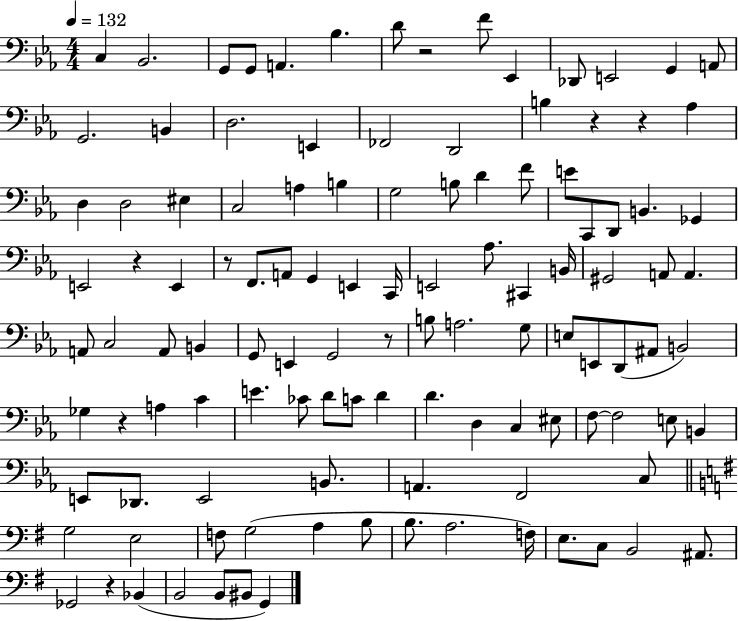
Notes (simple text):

C3/q Bb2/h. G2/e G2/e A2/q. Bb3/q. D4/e R/h F4/e Eb2/q Db2/e E2/h G2/q A2/e G2/h. B2/q D3/h. E2/q Fb2/h D2/h B3/q R/q R/q Ab3/q D3/q D3/h E#3/q C3/h A3/q B3/q G3/h B3/e D4/q F4/e E4/e C2/e D2/e B2/q. Gb2/q E2/h R/q E2/q R/e F2/e. A2/e G2/q E2/q C2/s E2/h Ab3/e. C#2/q B2/s G#2/h A2/e A2/q. A2/e C3/h A2/e B2/q G2/e E2/q G2/h R/e B3/e A3/h. G3/e E3/e E2/e D2/e A#2/e B2/h Gb3/q R/q A3/q C4/q E4/q. Cb4/e D4/e C4/e D4/q D4/q. D3/q C3/q E#3/e F3/e F3/h E3/e B2/q E2/e Db2/e. E2/h B2/e. A2/q. F2/h C3/e G3/h E3/h F3/e G3/h A3/q B3/e B3/e. A3/h. F3/s E3/e. C3/e B2/h A#2/e. Gb2/h R/q Bb2/q B2/h B2/e B#2/e G2/q